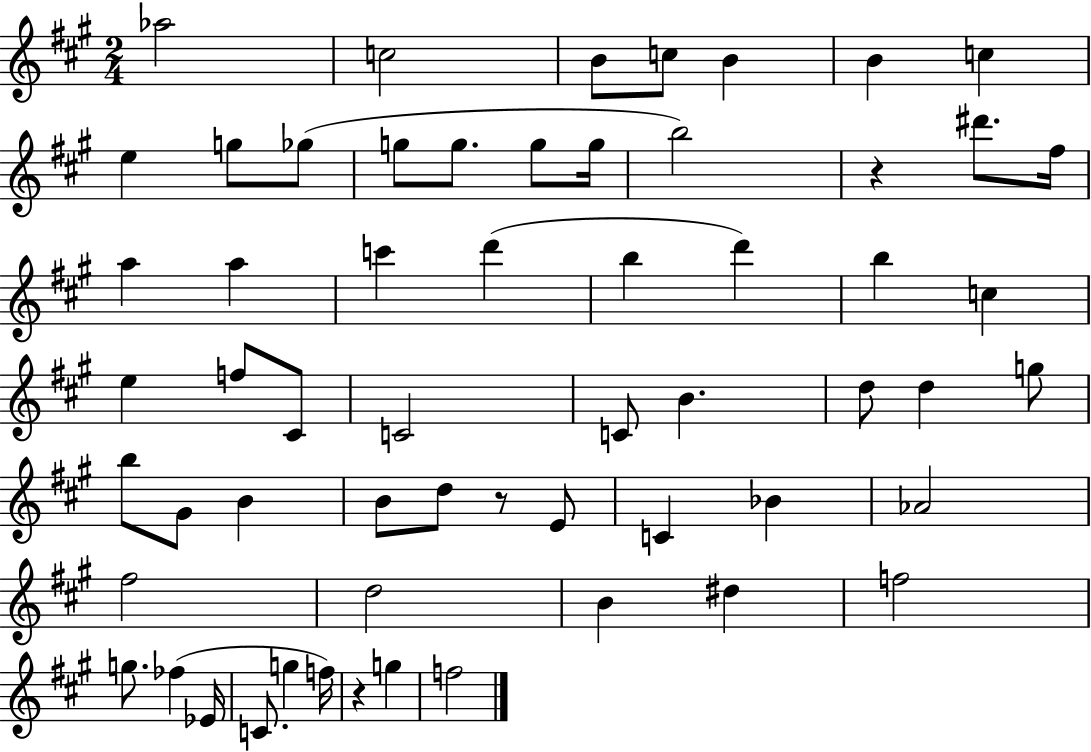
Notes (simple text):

Ab5/h C5/h B4/e C5/e B4/q B4/q C5/q E5/q G5/e Gb5/e G5/e G5/e. G5/e G5/s B5/h R/q D#6/e. F#5/s A5/q A5/q C6/q D6/q B5/q D6/q B5/q C5/q E5/q F5/e C#4/e C4/h C4/e B4/q. D5/e D5/q G5/e B5/e G#4/e B4/q B4/e D5/e R/e E4/e C4/q Bb4/q Ab4/h F#5/h D5/h B4/q D#5/q F5/h G5/e. Fb5/q Eb4/s C4/e. G5/q F5/s R/q G5/q F5/h